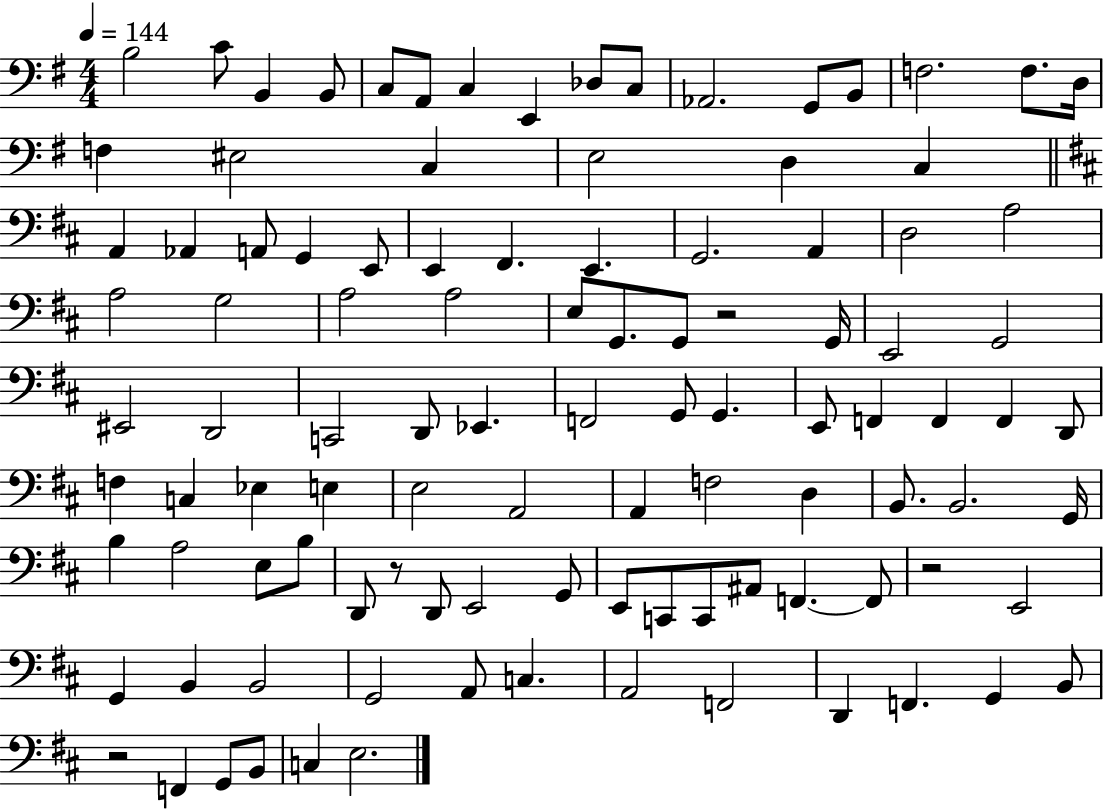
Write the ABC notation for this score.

X:1
T:
M:4/4
L:1/8
Q:1/4=144
K:G clef=bass
B,4 C B,,2 B,, | C, A,, C,2 E,,2 _D, C, | _A,,6 G,, B,, | =F,6 =F,3/2 D,/2 |
=F,2 ^E,4 C,2 | E,4 D,2 C,2 ||
K:D clef=bass
A,,2 _A,,2 =A,, G,,2 E,, | E,,2 F,,3 E,,3 | G,,6 A,,2 | D,4 A,4 |
A,4 G,4 | A,4 A,4 | E, G,,3/2 G,, z4 G,,/2 | E,,4 G,,4 |
^E,,4 D,,4 | =C,,4 D,, _E,,3 | =F,,4 G,, G,,3 | E,, =F,,2 =F,,2 =F,,2 D,, |
=F,2 =C,2 _E,2 =E,2 | E,4 A,,4 | A,,2 =F,4 D,2 | B,,3/2 B,,6 G,,/2 |
B,2 A,4 E, B, | D,, z D,, E,,4 G,, | E,, =C,, =C,, ^A,, =F,,3- =F,, | z4 E,,4 |
G,,2 B,,2 B,,4 | G,,4 A,, =C,3 | A,,4 =F,,4 | D,,2 =F,,3 G,,2 B,, |
z4 =F,,2 G,, B,, | =C,2 E,6 |]